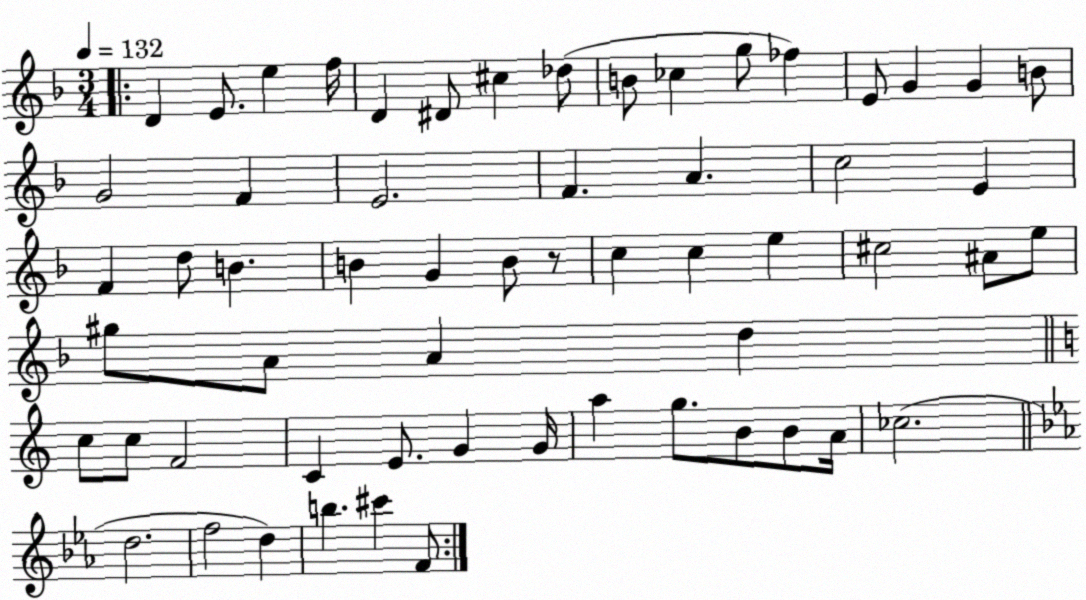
X:1
T:
M:3/4
L:1/8
Q:1/4=132
K:F
|: D2 E3/2 e2 f/2 | D2 ^D ^c2 (_d | =B _c2 g _f2) | E G2 G2 =B |
G4 F2 | E6 | F3 A3 | c4 E2 |
F2 d =B3 | =B2 G2 =B z | c2 c2 e2 | ^c4 ^A e |
^g A A2 d2 ||
K:C
c c F4 | C2 E3/2 G2 G/2 | a2 g3/2 B B A/2 | (_c6 ||
K:Cm
d6 | f4 d2) | =b3 ^c'2 F :|